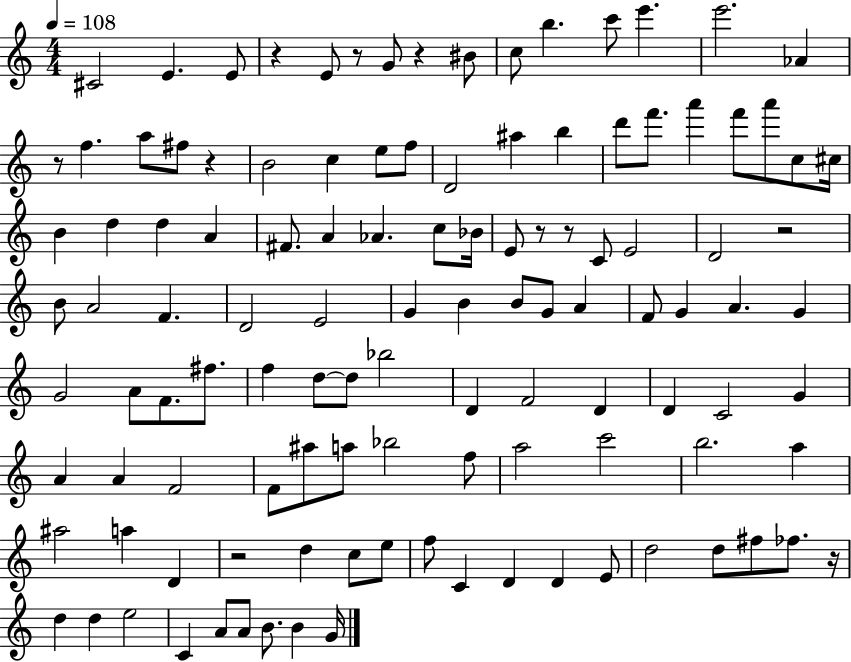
X:1
T:
M:4/4
L:1/8
Q:1/4=108
K:C
^C4 E3 E | z2 E z G z2 ^B | c b3 c' e'3 | e'6 _A2 |
z f3 a ^f z2 | B4 c2 e f | D4 ^a2 b2 | d' f'3/2 a'2 f' a' c ^c/2 |
B2 d2 d2 A2 | ^F3/2 A2 _A3 c _B/2 | E z z C E4 | D4 z4 |
B A4 F3 | D4 E4 | G2 B2 B G A2 | F G2 A3 G2 |
G4 A F3/2 ^f3/2 | f2 d- d _b4 | D2 F4 D2 | D2 C4 G2 |
A2 A2 F4 | F ^a =a _b4 f | a4 c'4 | b6 a2 |
^a4 =a2 D2 | z4 d2 c e | f C2 D2 D2 E | d4 d ^f _f3/2 z/2 |
d2 d2 e4 | C2 A A B3/2 B2 G/2 |]